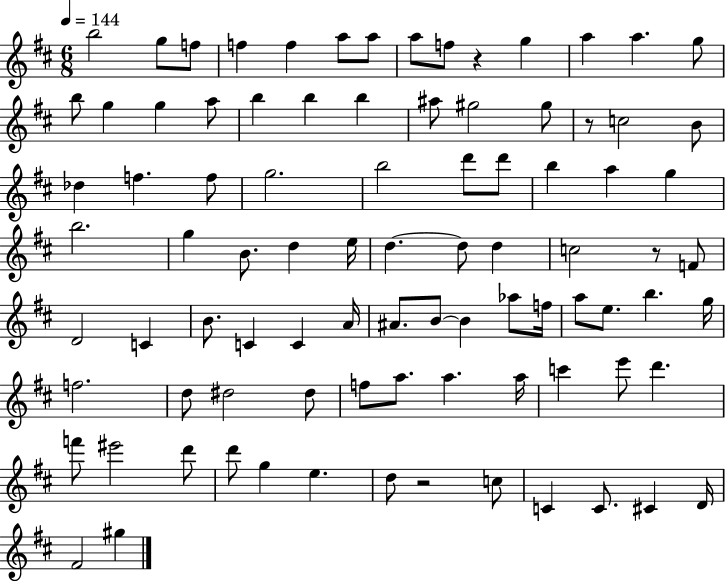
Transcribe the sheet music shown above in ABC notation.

X:1
T:
M:6/8
L:1/8
Q:1/4=144
K:D
b4 g =f | =f2 =f2 a a | a =f z2 g2 | a2 a3 g |
b g2 g2 a | b2 b2 b2 | ^a ^g4 ^g | z =c4 B |
_d2 =f3 =f | g6 | b4 d' d' | b2 a2 g2 |
b6 | g2 B3/2 d2 e/2 | d3- d d2 | =c4 z =F |
D4 =C2 | B3/2 =C2 =C2 A/2 | ^A3/2 B- B2 _a =f/2 | a e3/2 b3 g/2 |
=f6 | d ^d4 ^d | =f a3/2 a3 a/2 | =c'2 e' d'3 |
=f' ^e'4 d' | d' g2 e3 | d z4 =c | =C2 =C3/2 ^C2 D/2 |
F4 ^g2 |]